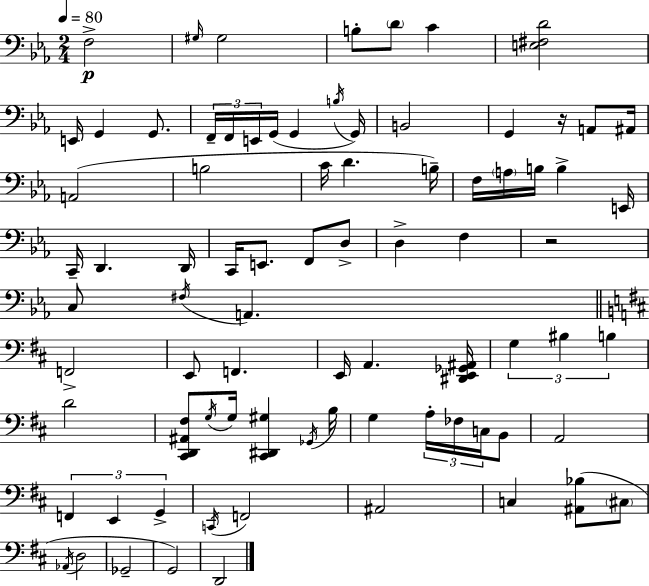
{
  \clef bass
  \numericTimeSignature
  \time 2/4
  \key c \minor
  \tempo 4 = 80
  f2->\p | \grace { gis16 } gis2 | b8-. \parenthesize d'8 c'4 | <e fis d'>2 | \break e,16 g,4 g,8. | \tuplet 3/2 { f,16-- f,16 e,16 } g,16( g,4 \acciaccatura { b16 } g,16) | b,2 | g,4 r16 a,8 ais,16 | \break a,2( | b2 | c'16 d'4. b16--) | f16 \parenthesize a16 b16 b4-> e,16 | \break c,16-- d,4. d,16 | c,16 e,8. f,8 d8-> | d4-> f4 | r2 | \break c8 \acciaccatura { fis16 } a,4. | \bar "||" \break \key d \major f,2-> | e,8 f,4. | e,16 a,4. <dis, e, ges, ais,>16 | \tuplet 3/2 { g4 bis4 b4 } | \break d'2 | <cis, d, ais, fis>8 \acciaccatura { g16 } g16 <cis, dis, gis>4 \acciaccatura { ges,16 } b16 | g4 \tuplet 3/2 { a16-. fes16 c16 } b,8 | a,2 | \break \tuplet 3/2 { f,4 e,4 g,4-> } | \acciaccatura { c,16 } f,2 | ais,2 | c4 <ais, bes>8( \parenthesize cis8 | \break \acciaccatura { aes,16 } d2 | ges,2-- | g,2) | d,2 | \break \bar "|."
}